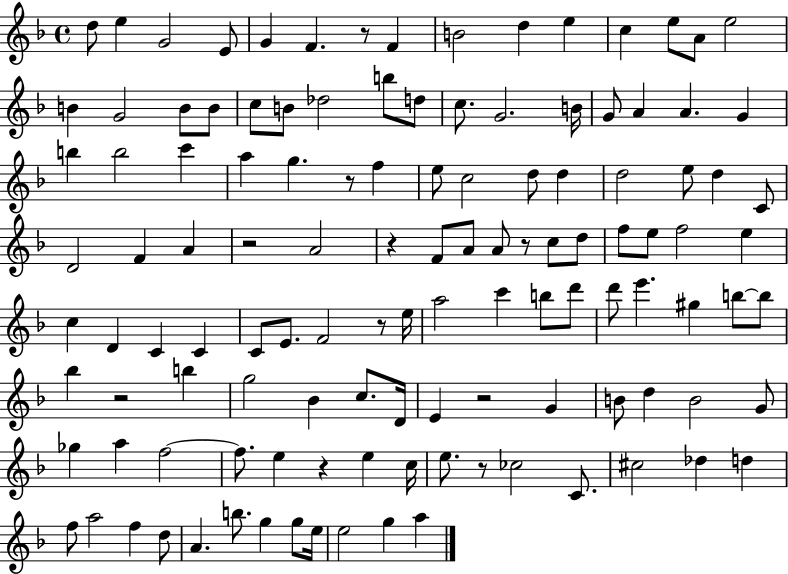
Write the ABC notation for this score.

X:1
T:
M:C
L:1/8
K:F
d e2 G4 E | G2 F3 z F2 | =B4 d2 e2 | c2 e A e4 |
=B2 G4 =B =B | c =B _d4 =b =d | c3/2 G6 =B/2 | G A2 A3 G2 |
=b2 =b4 c'2 | a2 g3 z f2 | e c4 d d2 | d4 e d2 C |
D4 F2 A2 | z4 A4 | z2 F A A z c d | f e f4 e2 |
c2 D2 C2 C2 | C E3/2 F4 z e/2 | a4 c'2 =b d' | d' e'3 ^g2 =b- =b |
b2 z4 =b2 | g4 B2 c3/2 D/2 | E2 z4 G2 | =B d2 =B4 G |
_g2 a2 f4- | f3/2 e2 z2 e2 c/2 | e3/2 z _c4 =C3/2 | ^c4 _d2 =d2 |
f a4 f2 d | A3 =b3/2 g2 g e/2 | e4 g2 a2 |]